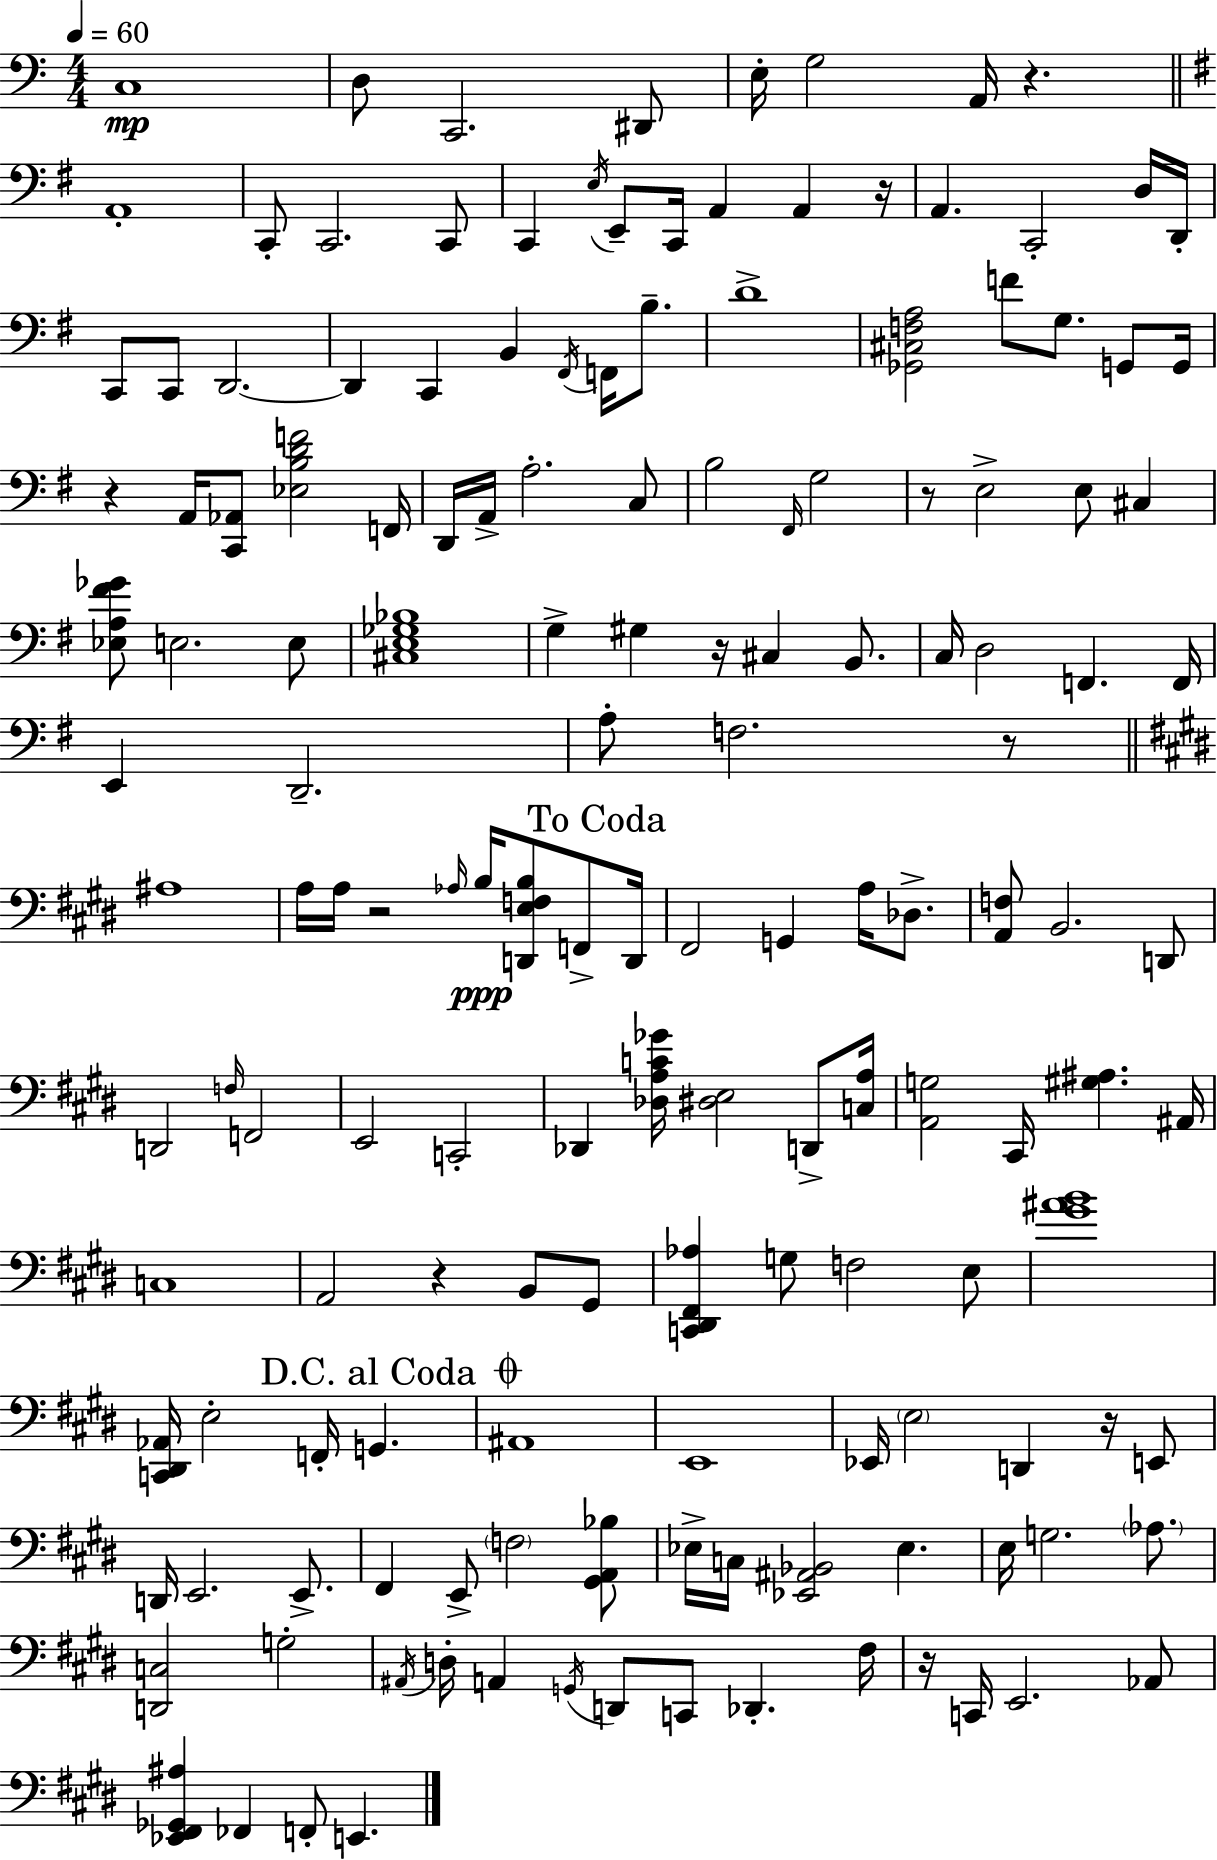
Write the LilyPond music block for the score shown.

{
  \clef bass
  \numericTimeSignature
  \time 4/4
  \key a \minor
  \tempo 4 = 60
  c1\mp | d8 c,2. dis,8 | e16-. g2 a,16 r4. | \bar "||" \break \key g \major a,1-. | c,8-. c,2. c,8 | c,4 \acciaccatura { e16 } e,8-- c,16 a,4 a,4 r16 | a,4. c,2-. d16 d,16-. | \break c,8 c,8 d,2.~ | d,4 c,4 b,4 \acciaccatura { fis,16 } f,16 b8.-- | d'1-> | <ges, cis f a>2 f'8 g8. g,8 g,16 | \break r4 a,16 <c, aes,>8 <ees b d' f'>2 f,16 | d,16 a,16-> a2.-. c8 | b2 \grace { fis,16 } g2 | r8 e2-> e8 cis4 | \break <ees a fis' ges'>8 e2. e8 | <cis e ges bes>1 | g4-> gis4 r16 cis4 b,8. | c16 d2 f,4. f,16 | \break e,4 d,2.-- | a8-. f2. r8 | \bar "||" \break \key e \major ais1 | a16 a16 r2 \grace { aes16 } b16\ppp <d, e f b>8 f,8-> d,16 | \once \override Score.RehearsalMark.break-visibility = #begin-of-line-invisible \once \override Score.RehearsalMark.self-alignment-X = #RIGHT \mark "To Coda" fis,2 g,4 a16 des8.-> | <a, f>8 b,2. d,8 | \break d,2 \grace { f16 } f,2 | e,2 c,2-. | des,4 <des a c' ges'>16 <dis e>2 d,8-> <c a>16 | <a, g>2 cis,16 <gis ais>4. ais,16 | \break c1 | a,2 r4 b,8 gis,8 | <c, dis, fis, aes>4 g8 f2 e8 | <gis' ais' b'>1 | \break <c, dis, aes,>16 e2-. f,16-. g,4. | \once \override Score.RehearsalMark.break-visibility = #begin-of-line-invisible \once \override Score.RehearsalMark.self-alignment-X = #RIGHT \mark "D.C. al Coda" <>^\markup { \musicglyph "scripts.coda" } ais,1 | e,1 | ees,16 \parenthesize e2 d,4 r16 e,8 | \break d,16 e,2. e,8.-> | fis,4 e,8-> \parenthesize f2 <gis, a, bes>8 | ees16-> c16 <ees, ais, bes,>2 ees4. | e16 g2. \parenthesize aes8. | \break <d, c>2 g2-. | \acciaccatura { ais,16 } d16-. a,4 \acciaccatura { g,16 } d,8 c,8 des,4.-. fis16 | r16 c,16 e,2. aes,8 | <ees, fis, ges, ais>4 fes,4 f,8-. e,4. | \break \bar "|."
}